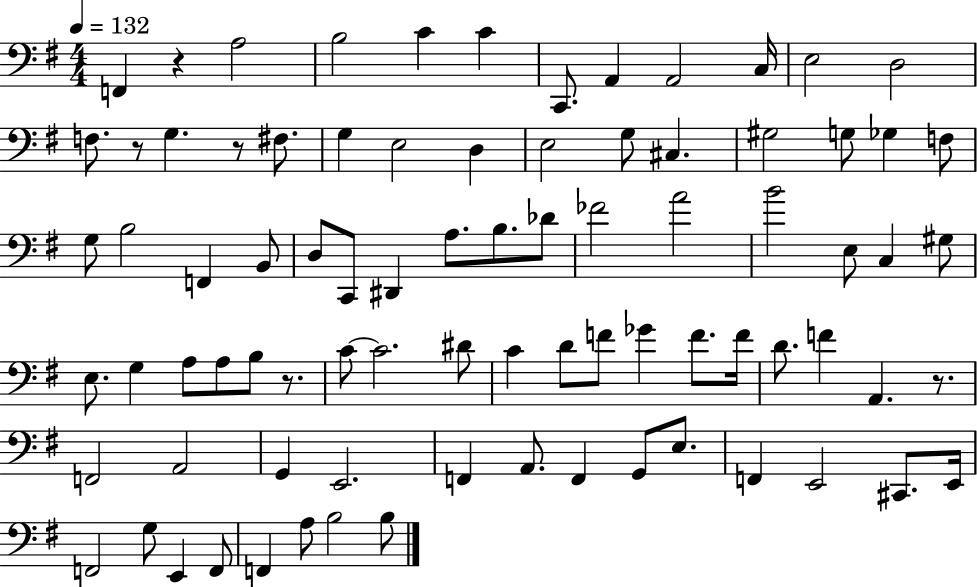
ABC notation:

X:1
T:
M:4/4
L:1/8
Q:1/4=132
K:G clef=bass
=F,,2 z2 A,4 | B,4 C2 C2 | C,,3/2 A,,2 A,,4 C,/2 | E,4 D,4 |
=F,3/2 z G,3 z ^F,3/2 | G,2 E,4 D,2 | E,4 G, ^C,3 | ^G,4 =G, _G,2 =F, |
G, B,4 =F,,2 B,, | D, C,, ^D,,2 A,3/2 B,3/2 _D | _F4 A4 | B4 E, C,2 ^G, |
E,3/2 G,2 A, A, B, z3/2 | C- C6 ^D | C2 D =F _G2 =F3/2 =F/2 | D3/2 =F2 A,,3 z3/2 |
=F,,4 A,,4 | G,,2 E,,6 | =F,,2 A,,3/2 =F,,2 G,, E,3/2 | =F,,2 E,,4 ^C,,3/2 E,,/2 |
=F,,4 G, E,,2 =F,, | =F,,2 A, B,4 B, |]